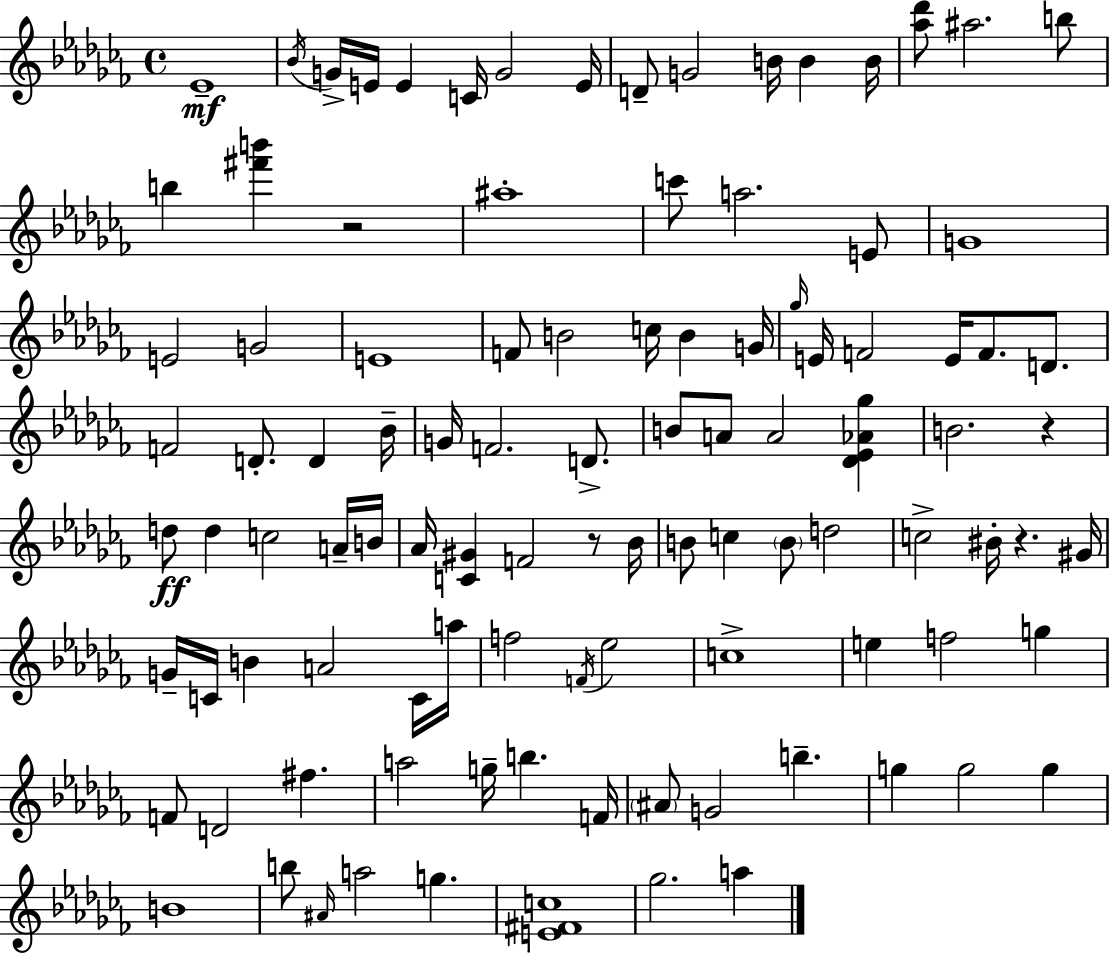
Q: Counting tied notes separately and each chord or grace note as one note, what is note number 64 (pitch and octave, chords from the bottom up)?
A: B#4